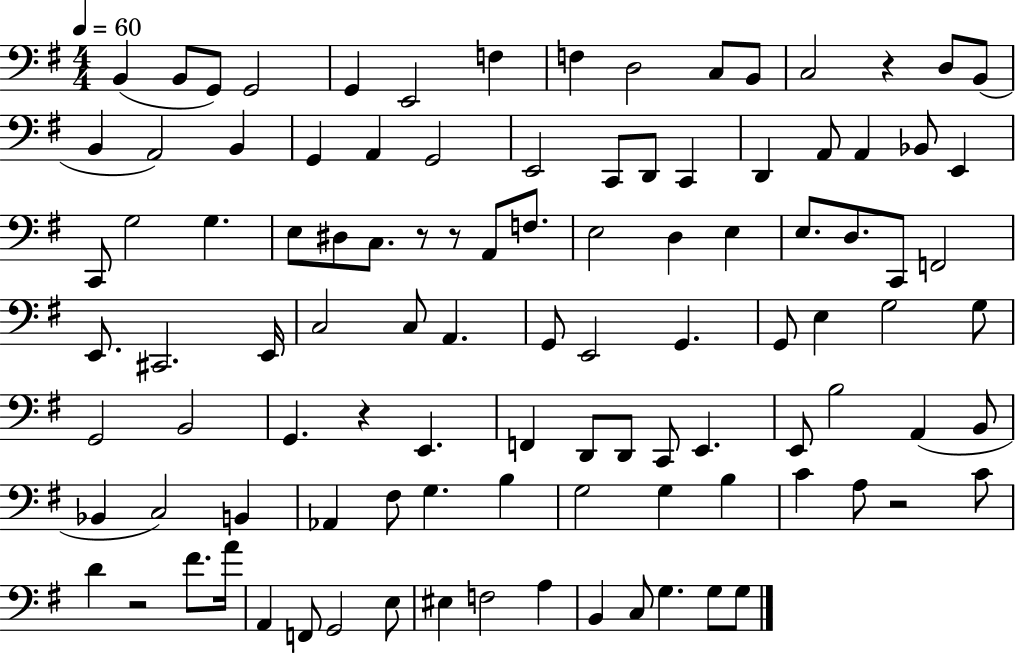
{
  \clef bass
  \numericTimeSignature
  \time 4/4
  \key g \major
  \tempo 4 = 60
  b,4( b,8 g,8) g,2 | g,4 e,2 f4 | f4 d2 c8 b,8 | c2 r4 d8 b,8( | \break b,4 a,2) b,4 | g,4 a,4 g,2 | e,2 c,8 d,8 c,4 | d,4 a,8 a,4 bes,8 e,4 | \break c,8 g2 g4. | e8 dis8 c8. r8 r8 a,8 f8. | e2 d4 e4 | e8. d8. c,8 f,2 | \break e,8. cis,2. e,16 | c2 c8 a,4. | g,8 e,2 g,4. | g,8 e4 g2 g8 | \break g,2 b,2 | g,4. r4 e,4. | f,4 d,8 d,8 c,8 e,4. | e,8 b2 a,4( b,8 | \break bes,4 c2) b,4 | aes,4 fis8 g4. b4 | g2 g4 b4 | c'4 a8 r2 c'8 | \break d'4 r2 fis'8. a'16 | a,4 f,8 g,2 e8 | eis4 f2 a4 | b,4 c8 g4. g8 g8 | \break \bar "|."
}